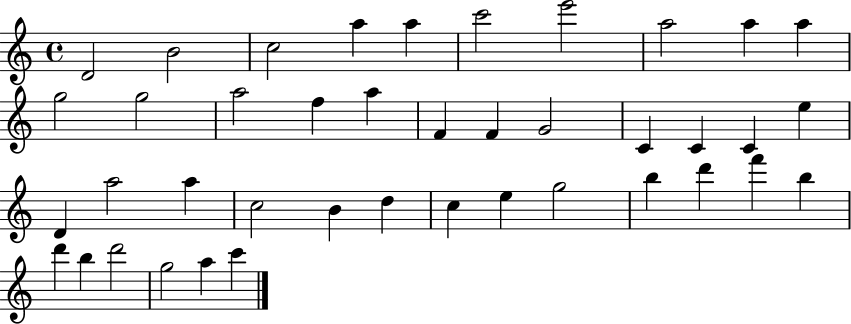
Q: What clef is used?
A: treble